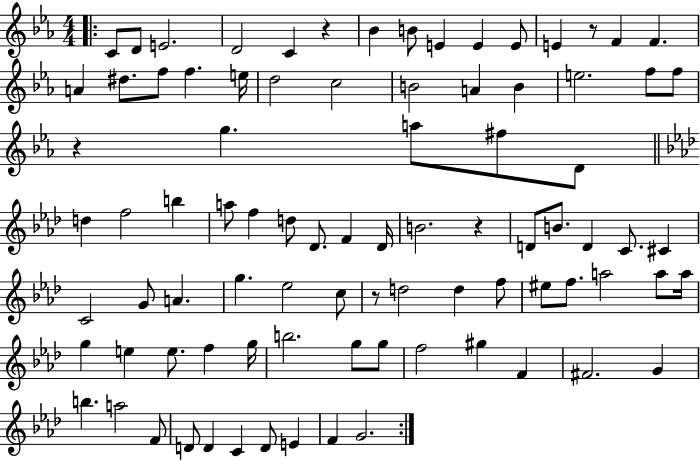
X:1
T:
M:4/4
L:1/8
K:Eb
|: C D =E6 | D4 C2 z2 | B2 =B =E2 =E2 =E | =E2 z F2 F3 |
=A2 ^d3/2 f f3 =e/2 | d4 c4 | =B4 =A2 =B2 | =e6 f f |
z2 g3 =a ^f D ||
K:Ab
=d2 f4 =b2 | =a f2 =d _D3/2 F2 _D/2 | =B6 z2 | =D =B3/2 =D2 C3/2 ^C2 |
C4 G =A3 | g3 e4 c | z =d4 =d2 f | ^e f3/2 =a4 =a =a/2 |
g2 =e2 =e3/2 f2 g/2 | =b6 g g | f4 ^g2 F2 | ^F6 G2 |
=b3 =a4 F | =D =D2 C2 =D =E2 | F2 G6 :|